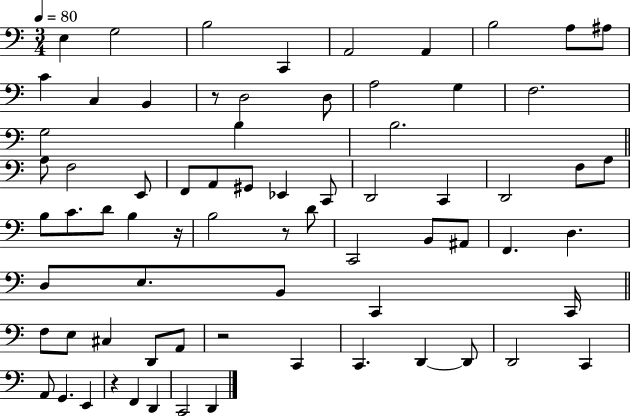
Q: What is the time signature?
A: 3/4